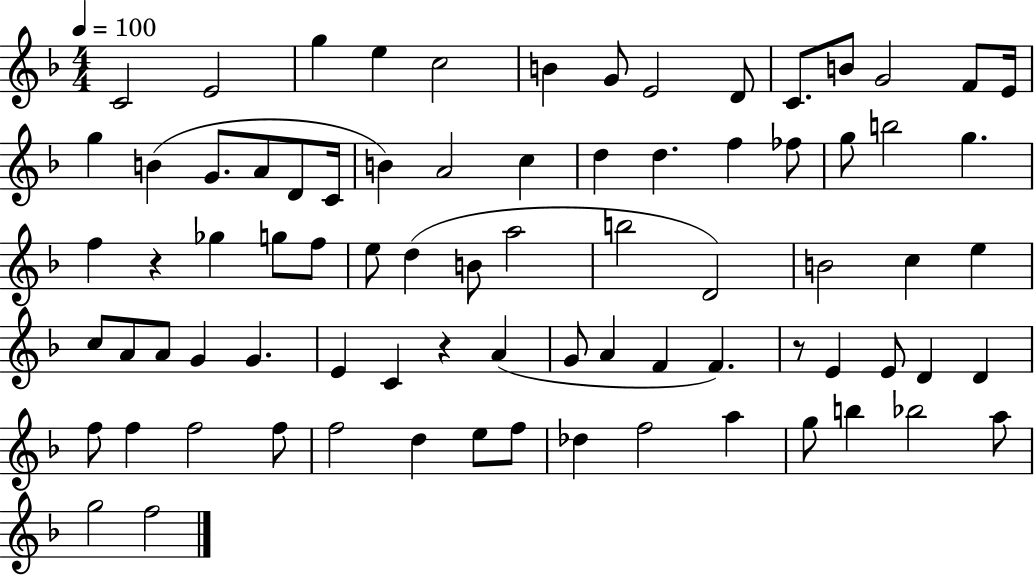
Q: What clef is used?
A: treble